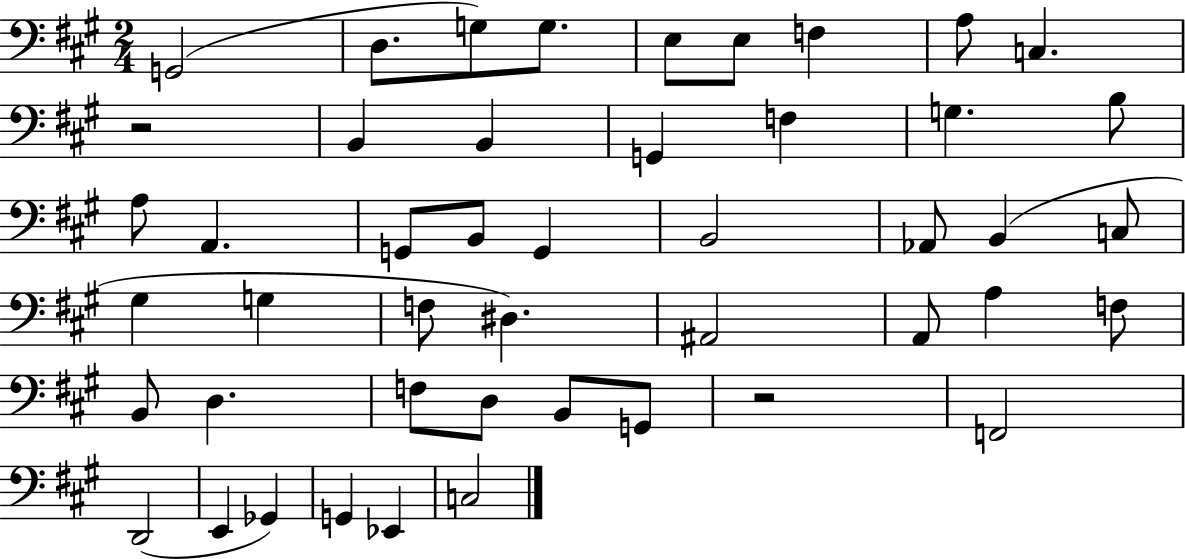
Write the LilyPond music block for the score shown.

{
  \clef bass
  \numericTimeSignature
  \time 2/4
  \key a \major
  g,2( | d8. g8) g8. | e8 e8 f4 | a8 c4. | \break r2 | b,4 b,4 | g,4 f4 | g4. b8 | \break a8 a,4. | g,8 b,8 g,4 | b,2 | aes,8 b,4( c8 | \break gis4 g4 | f8 dis4.) | ais,2 | a,8 a4 f8 | \break b,8 d4. | f8 d8 b,8 g,8 | r2 | f,2 | \break d,2( | e,4 ges,4) | g,4 ees,4 | c2 | \break \bar "|."
}